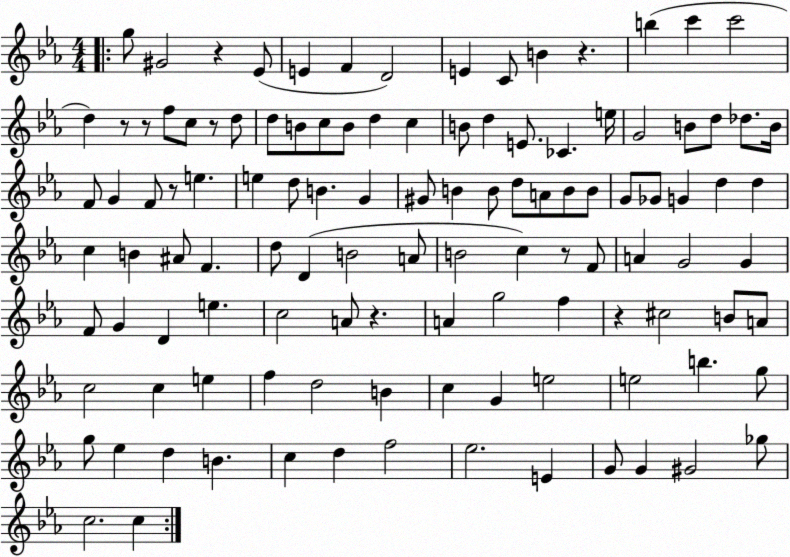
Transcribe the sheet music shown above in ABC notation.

X:1
T:
M:4/4
L:1/8
K:Eb
|: g ^G4 z2 (E | =E2 F2 D4) | =E2 C =B2 z3 | (=b2 c'2 c'4 |
d2) z z f c z d | d =B c =B d2 c2 | =B d2 =E3/2 _C3 =e/2 | G4 =B d _d3/2 =B/2 |
F G2 F z =e3 | =e2 d =B3 G2 | ^G =B2 =B d =A =B =B | G _G =G2 d2 d2 |
c2 =B2 ^A F3 | d (D2 =B4 =A | =B4 c2) z F | =A2 G4 G2 |
F G2 D2 =e3 | c4 =A z3 | =A2 g4 f2 | z2 ^c4 =B =A |
c4 c2 =e2 | f2 d4 =B2 | c2 G2 =e4 | =e4 =b3 g |
g e2 d2 =B3 | c2 d2 f4 | e6 =E2 | G G2 ^G4 _g |
c6 c2 :|